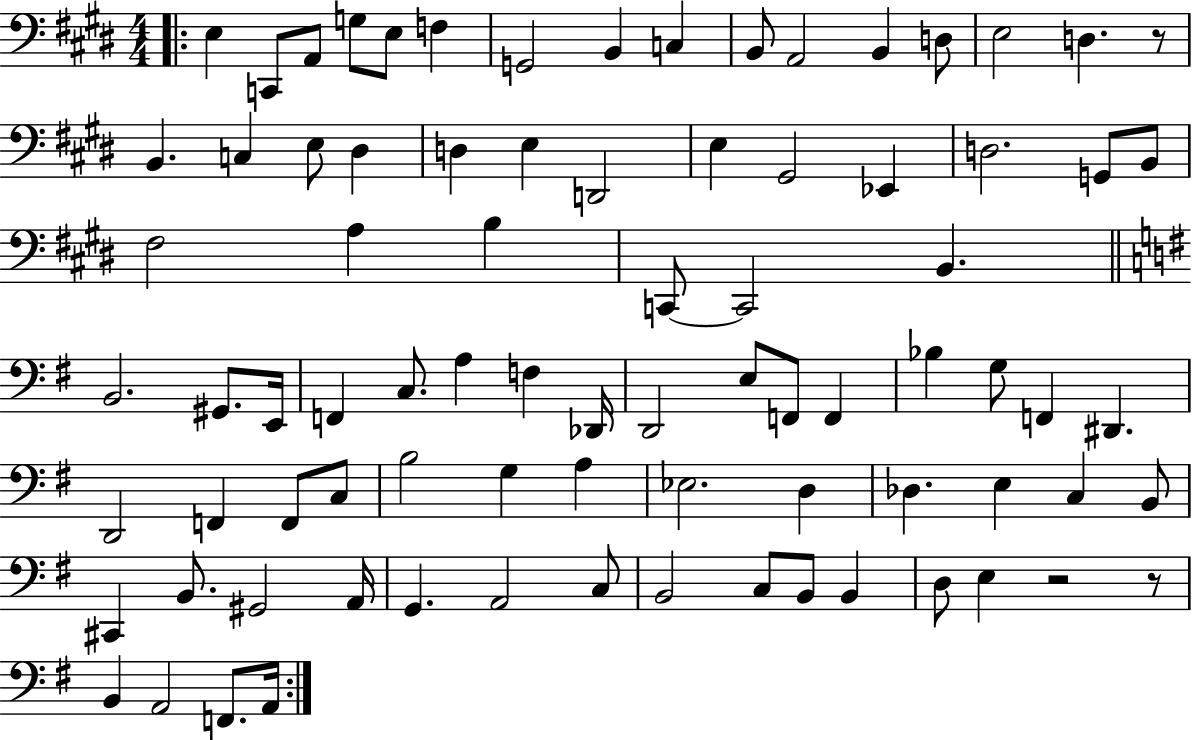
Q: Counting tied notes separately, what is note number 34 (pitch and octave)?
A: B2